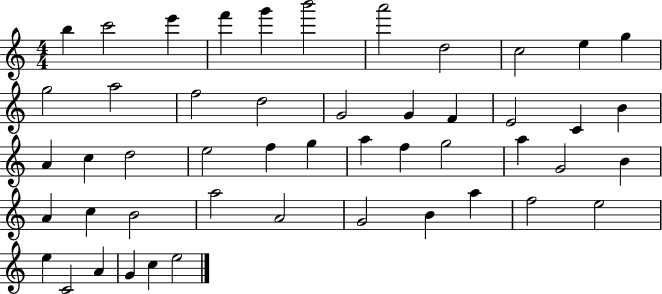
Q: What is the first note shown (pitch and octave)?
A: B5